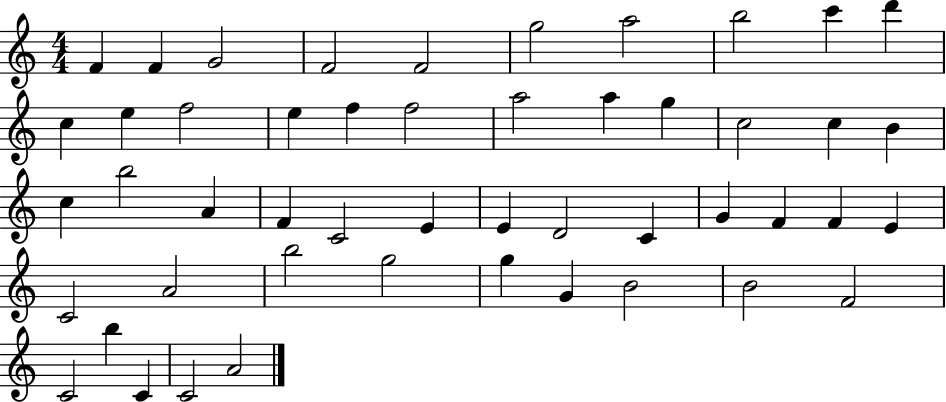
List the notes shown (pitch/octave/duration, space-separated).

F4/q F4/q G4/h F4/h F4/h G5/h A5/h B5/h C6/q D6/q C5/q E5/q F5/h E5/q F5/q F5/h A5/h A5/q G5/q C5/h C5/q B4/q C5/q B5/h A4/q F4/q C4/h E4/q E4/q D4/h C4/q G4/q F4/q F4/q E4/q C4/h A4/h B5/h G5/h G5/q G4/q B4/h B4/h F4/h C4/h B5/q C4/q C4/h A4/h